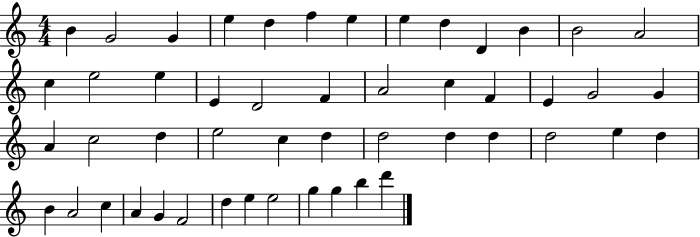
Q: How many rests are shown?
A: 0